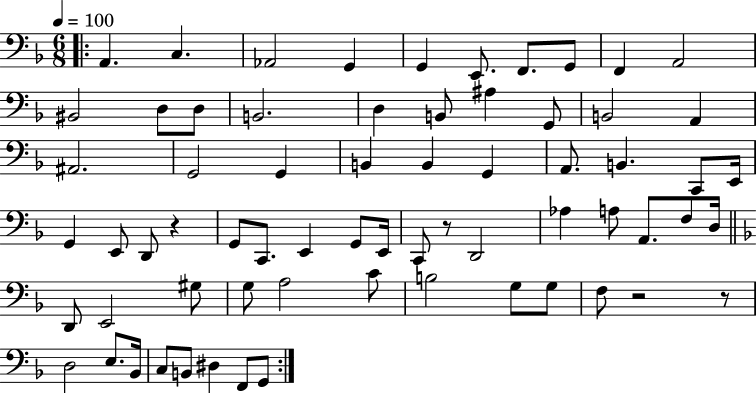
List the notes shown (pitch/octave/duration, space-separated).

A2/q. C3/q. Ab2/h G2/q G2/q E2/e. F2/e. G2/e F2/q A2/h B#2/h D3/e D3/e B2/h. D3/q B2/e A#3/q G2/e B2/h A2/q A#2/h. G2/h G2/q B2/q B2/q G2/q A2/e. B2/q. C2/e E2/s G2/q E2/e D2/e R/q G2/e C2/e. E2/q G2/e E2/s C2/e R/e D2/h Ab3/q A3/e A2/e. F3/e D3/s D2/e E2/h G#3/e G3/e A3/h C4/e B3/h G3/e G3/e F3/e R/h R/e D3/h E3/e. Bb2/s C3/e B2/e D#3/q F2/e G2/e